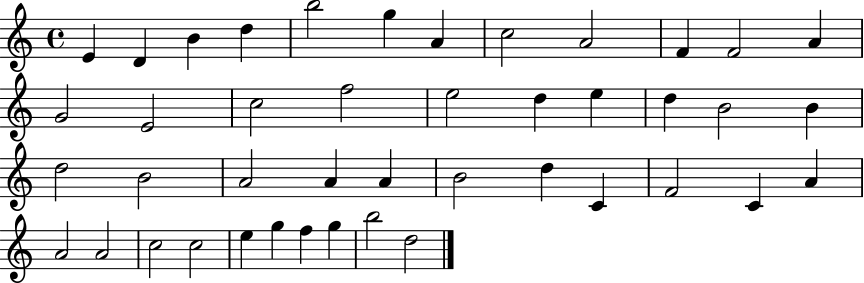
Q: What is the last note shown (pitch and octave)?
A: D5